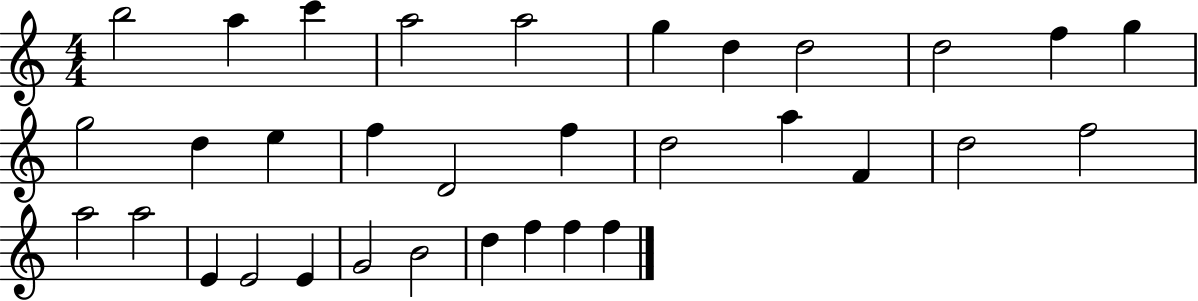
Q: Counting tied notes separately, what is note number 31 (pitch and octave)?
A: F5